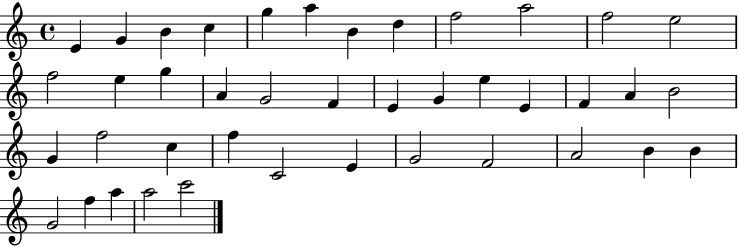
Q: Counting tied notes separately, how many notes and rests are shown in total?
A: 41